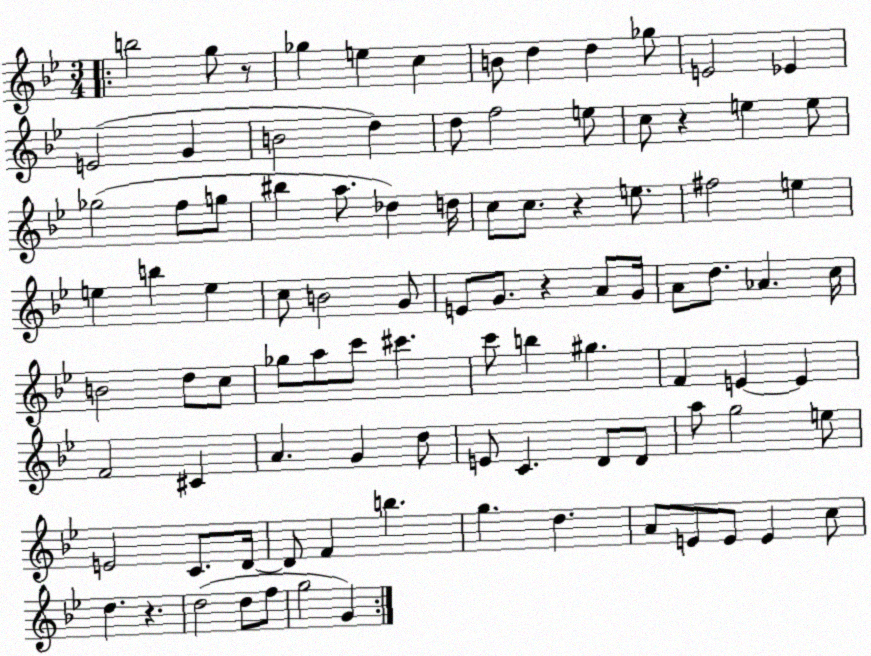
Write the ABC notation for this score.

X:1
T:
M:3/4
L:1/8
K:Bb
|: =b4 g z | _g2 =e2 c2 | =B d2 d2 _g | =E4 _E2 |
(=E4 G2 | =B4 d2) | d f4 =e | c z2 =e2 =e |
(_g4 f =g | ^b2 a3/2 _d2) =d/2 | c c3/2 z2 =e3/2 | ^f4 =e2 |
=e2 =b2 =e2 | c =B4 G | =E G3/2 z2 A G/2 | A d3/2 _A3 c/2 |
=B4 d c | _g a c' ^c'3 | c' =b2 ^g3 | F2 =E2- =E2 |
F4 ^C2 | A3 G2 d | =E C3 D D | a g4 =e |
=E4 C3/2 D/2- | D F2 =b3 | g3 d3 | A =E =E =E2 c |
d3 z3 | (d4 d f | g4 G2) :|